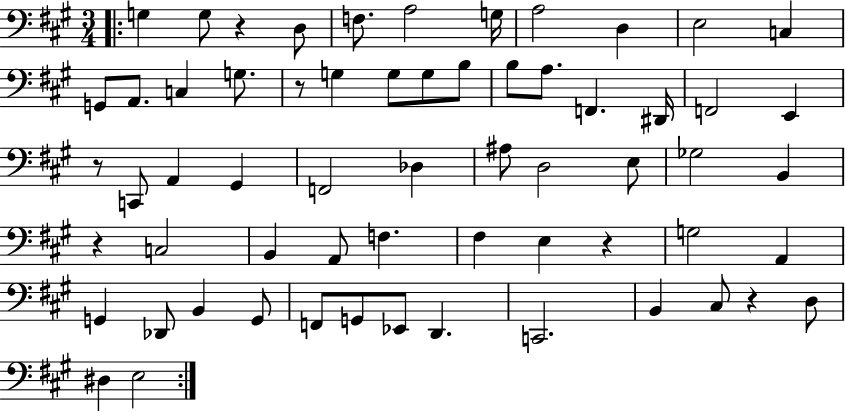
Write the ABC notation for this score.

X:1
T:
M:3/4
L:1/8
K:A clef=bass
|: =G,2 =G, z2 D, | =F,3/2 A,4 =G,/2 | A,4 D,2 | E,4 =C,2 |
=G,, A,,3/2 =C,2 =G,3/2 | z =G,2 =G, =G, B, | B, A,3/2 =F,,3 ^D,,/2 | =F,,4 E,,2 |
z =C,, A,,2 G,,2 | =F,,4 _D,2 | ^A, D,4 E, | _G,4 B,,2 |
z2 =C,4 | B,,2 A,, =F,3 | F,2 E,2 z2 | =G,4 A,,2 |
=G,,2 _D,, B,,2 =G,, | =F,, =G,, _E,, D,,3 | =C,,6 | B,,2 C, z2 D, |
^D,2 E,4 :|